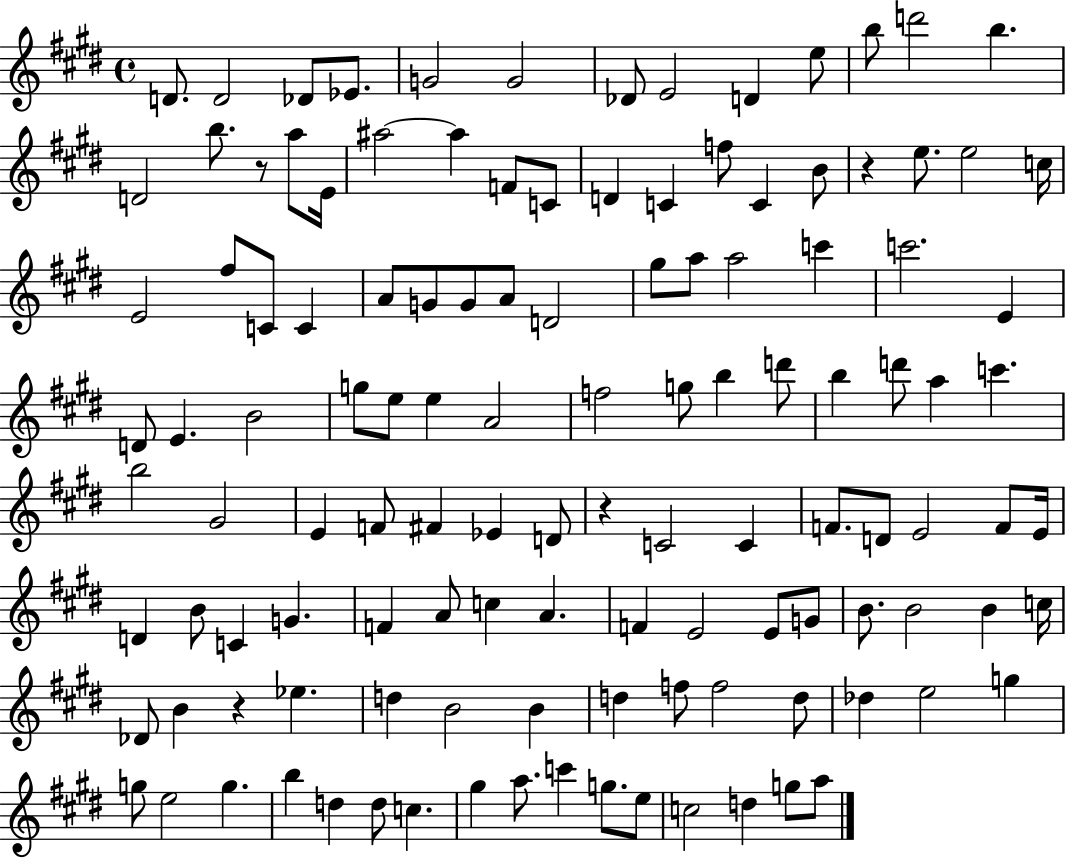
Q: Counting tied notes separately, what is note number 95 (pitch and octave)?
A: B4